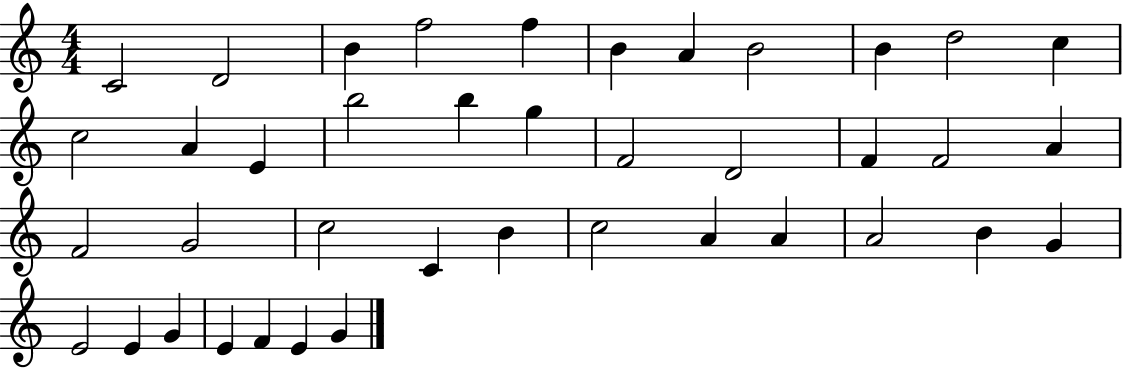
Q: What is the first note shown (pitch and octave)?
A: C4